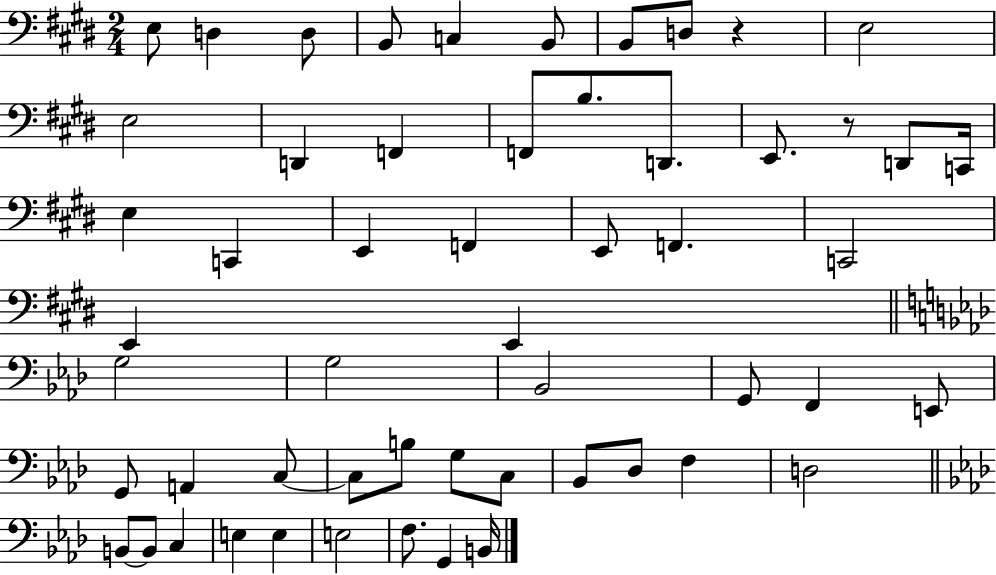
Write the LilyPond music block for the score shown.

{
  \clef bass
  \numericTimeSignature
  \time 2/4
  \key e \major
  e8 d4 d8 | b,8 c4 b,8 | b,8 d8 r4 | e2 | \break e2 | d,4 f,4 | f,8 b8. d,8. | e,8. r8 d,8 c,16 | \break e4 c,4 | e,4 f,4 | e,8 f,4. | c,2 | \break e,4 e,4 | \bar "||" \break \key aes \major g2 | g2 | bes,2 | g,8 f,4 e,8 | \break g,8 a,4 c8~ | c8 b8 g8 c8 | bes,8 des8 f4 | d2 | \break \bar "||" \break \key aes \major b,8~ b,8 c4 | e4 e4 | e2 | f8. g,4 b,16 | \break \bar "|."
}